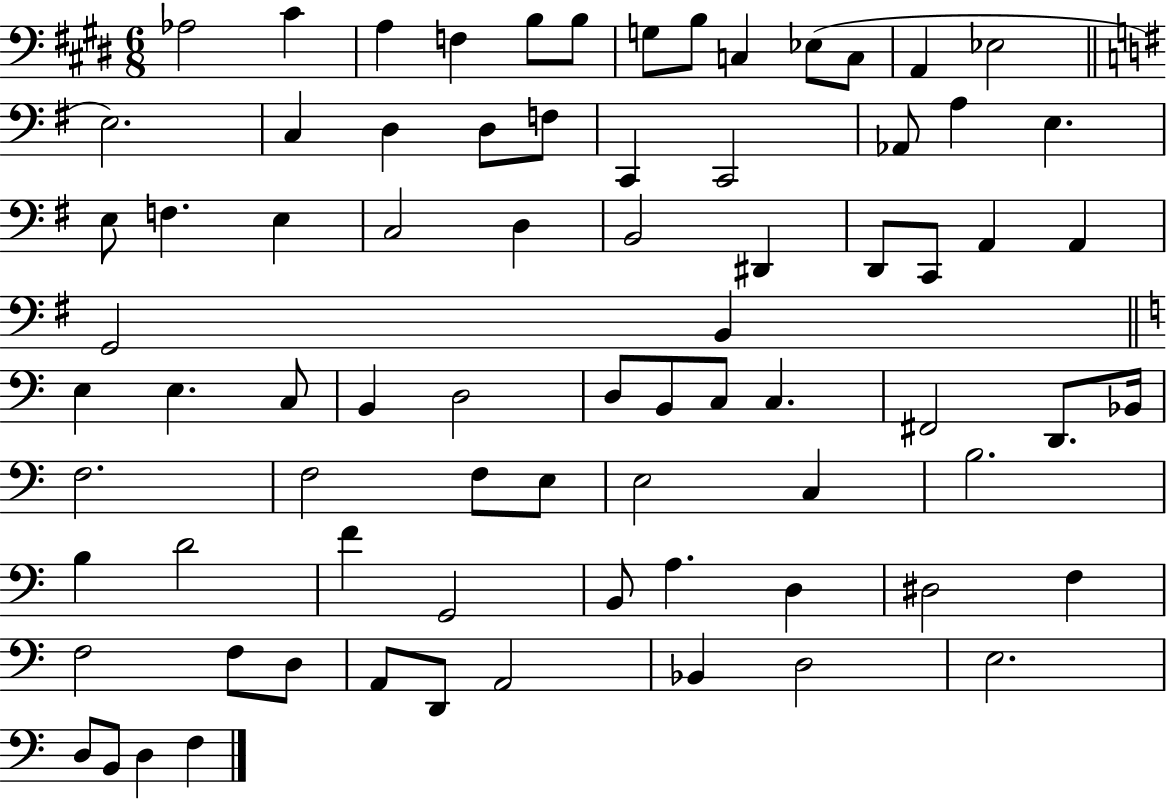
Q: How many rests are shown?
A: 0